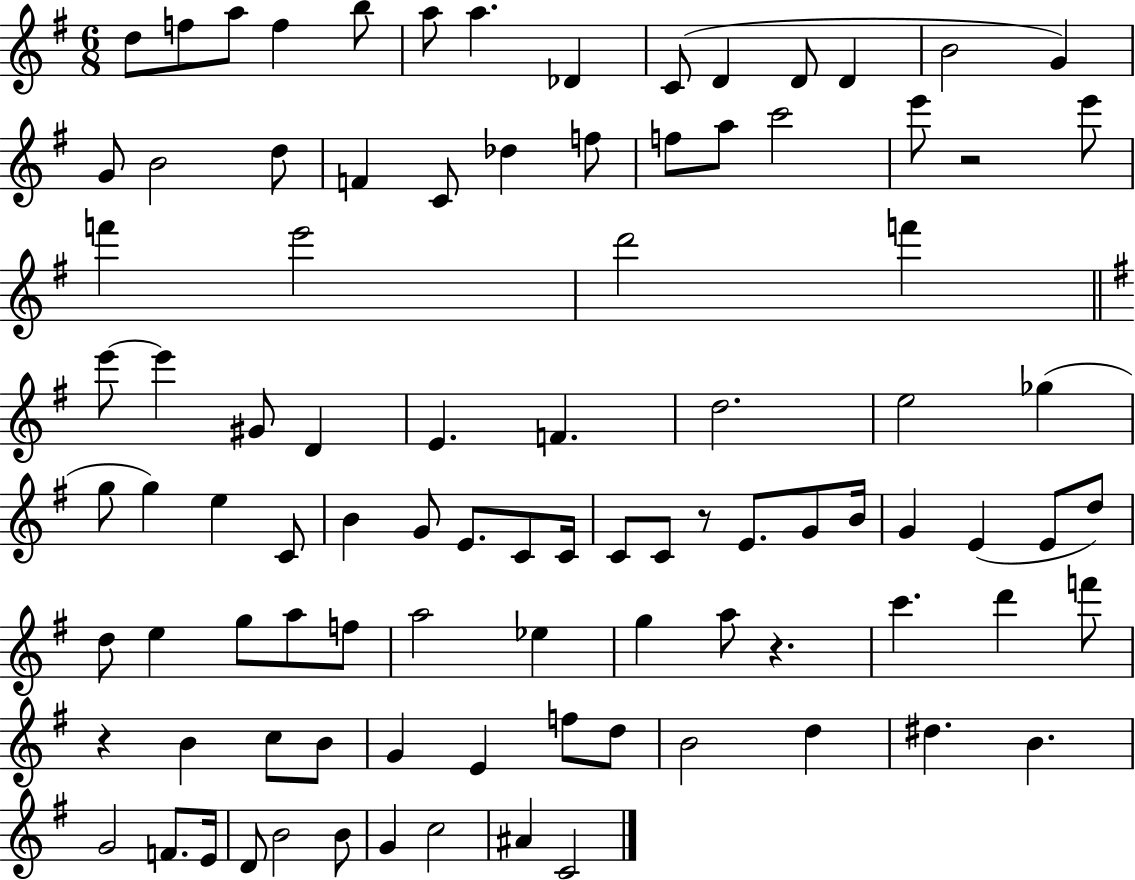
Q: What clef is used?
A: treble